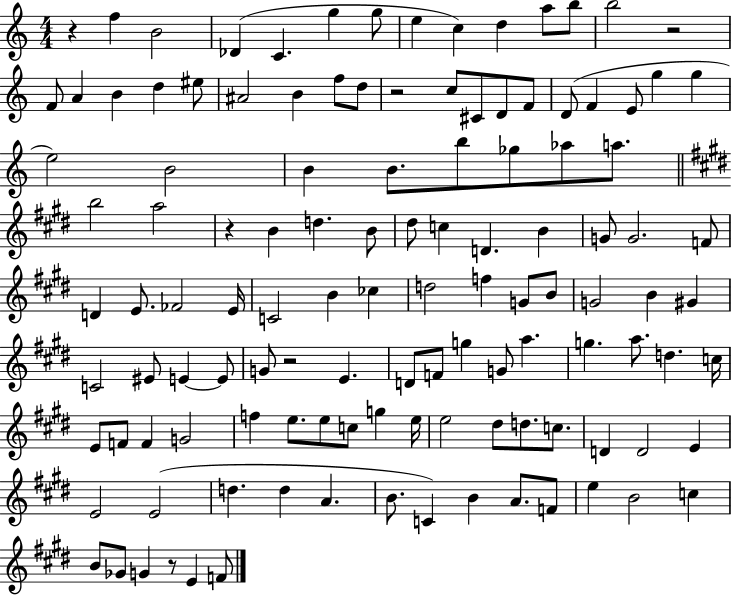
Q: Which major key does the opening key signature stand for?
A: C major